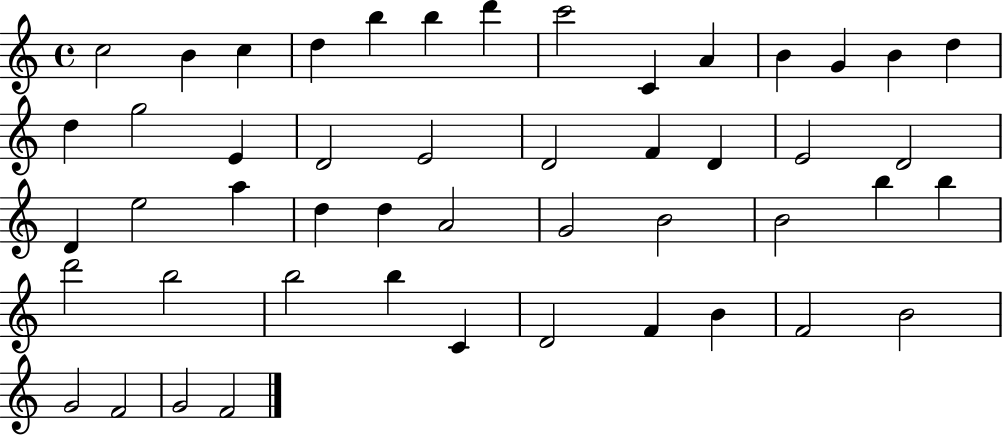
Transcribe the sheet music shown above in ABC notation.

X:1
T:
M:C
L:1/8
K:C
c4 B2 c2 | d2 b2 b2 d'2 | c'4 C2 A2 | B2 G2 B2 d2 |
d2 g4 E2 | D4 E4 | D4 F2 D2 | E4 D4 |
D2 e4 a2 | d2 d2 A4 | G4 B4 | B4 b2 b2 |
d'4 b4 | b4 b2 C2 | D4 F2 B2 | F4 B4 |
G4 F4 | G4 F4 |]